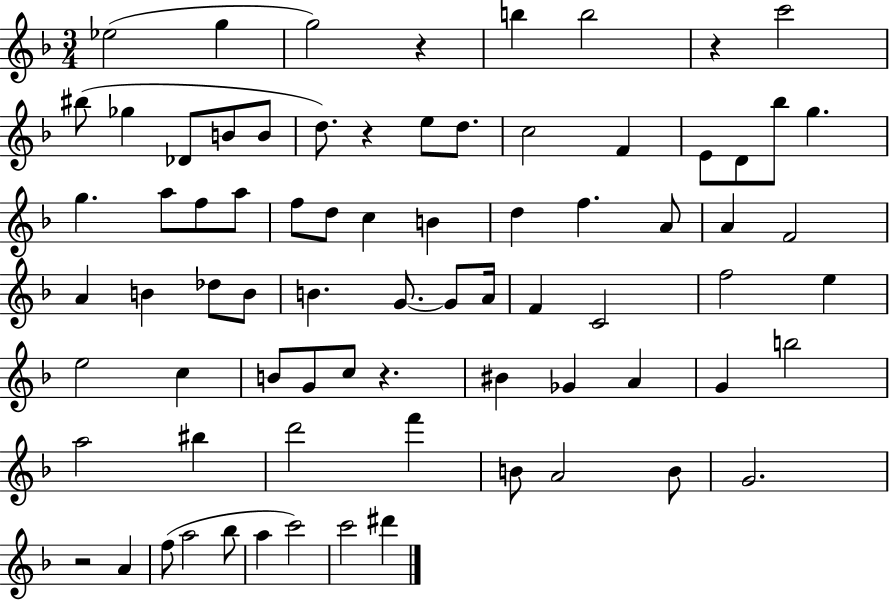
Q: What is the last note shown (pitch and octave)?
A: D#6